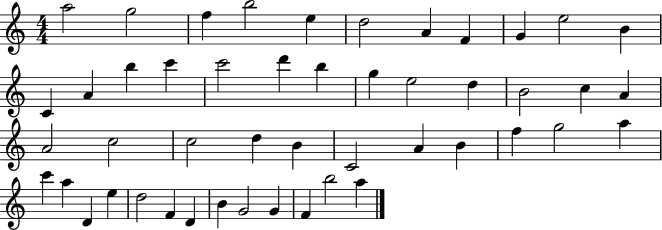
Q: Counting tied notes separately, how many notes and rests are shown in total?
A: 48